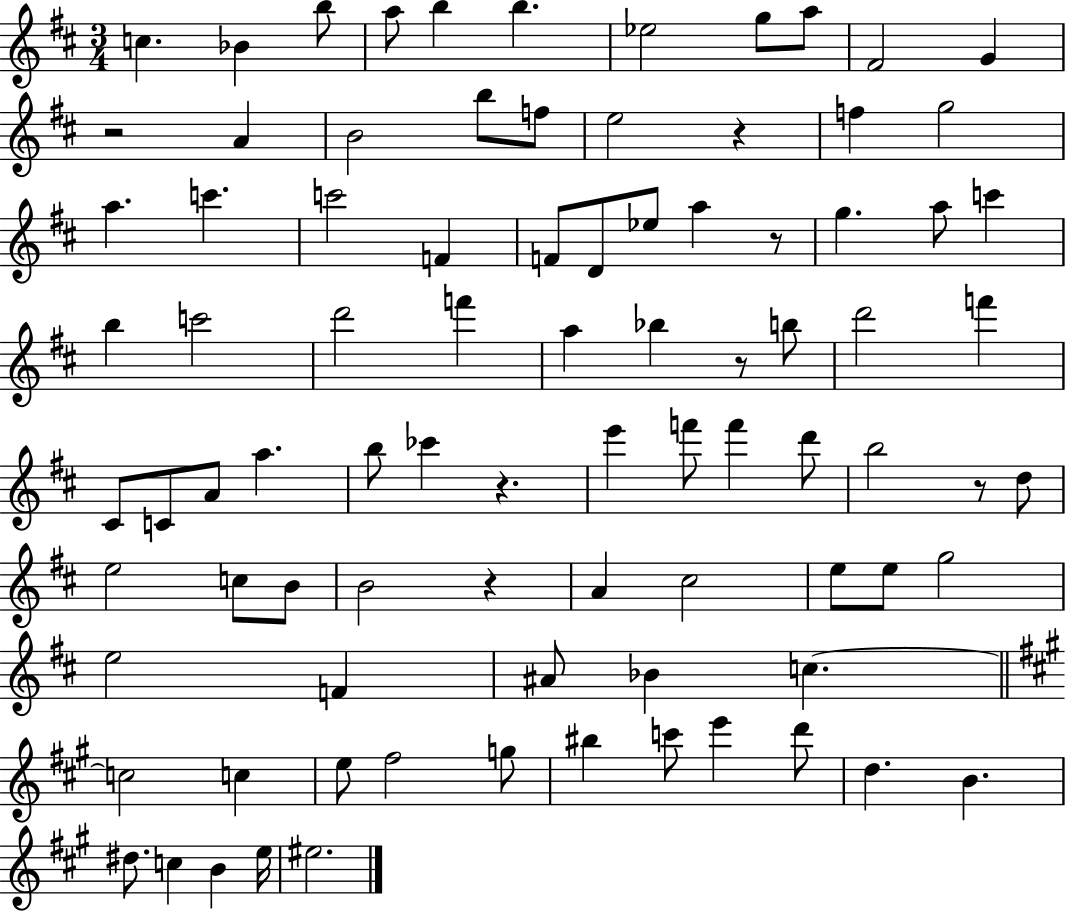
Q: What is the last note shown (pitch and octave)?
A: E#5